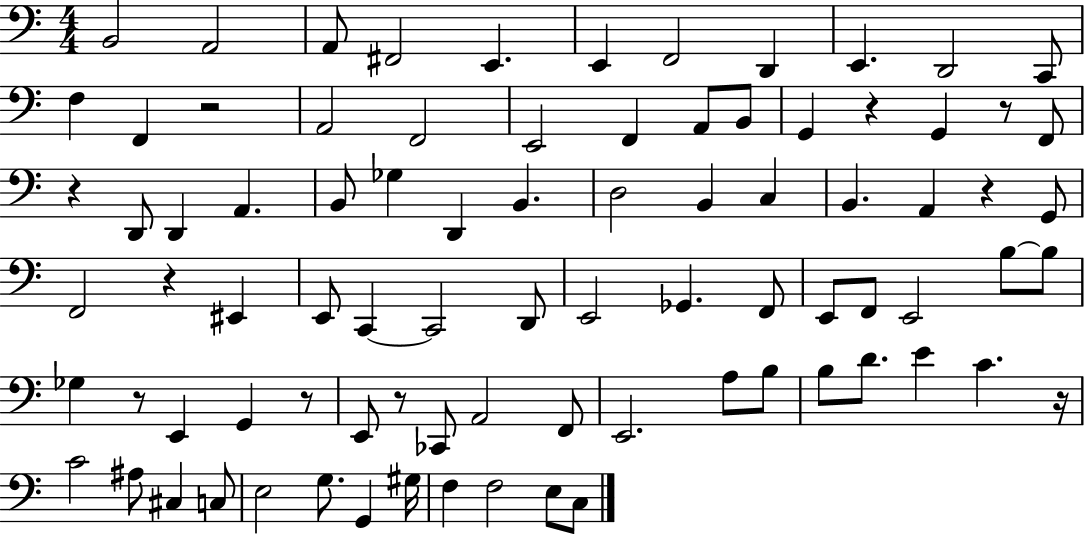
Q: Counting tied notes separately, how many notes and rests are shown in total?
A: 85